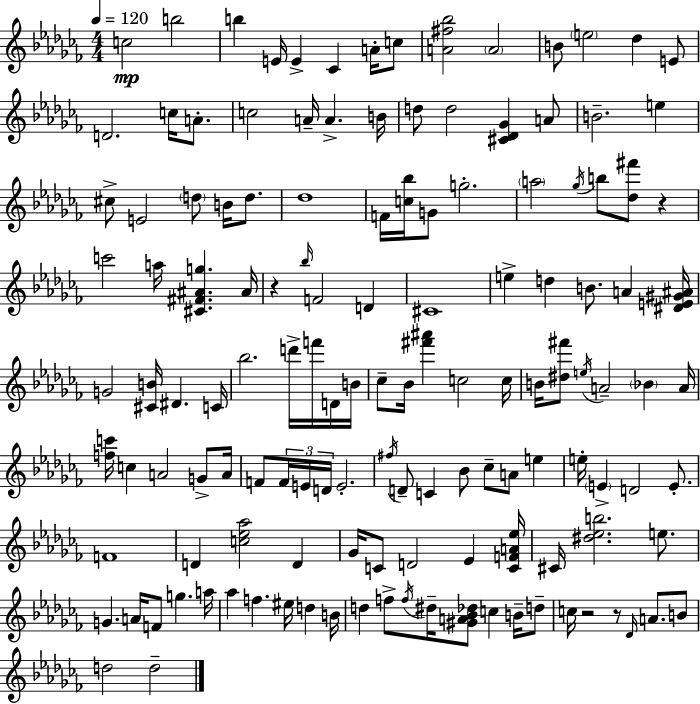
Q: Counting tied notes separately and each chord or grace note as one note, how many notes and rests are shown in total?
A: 135